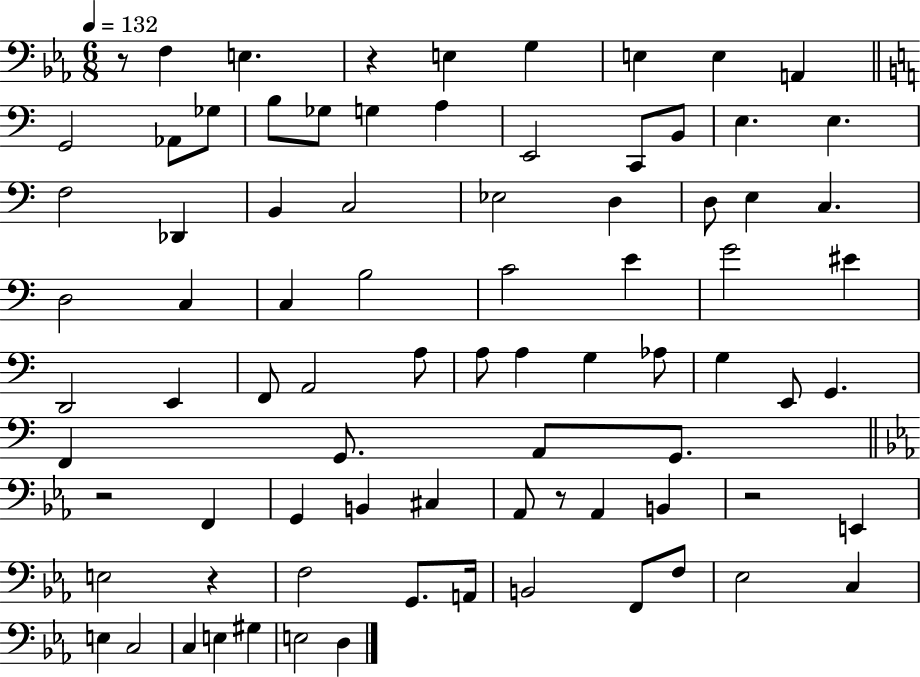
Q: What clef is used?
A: bass